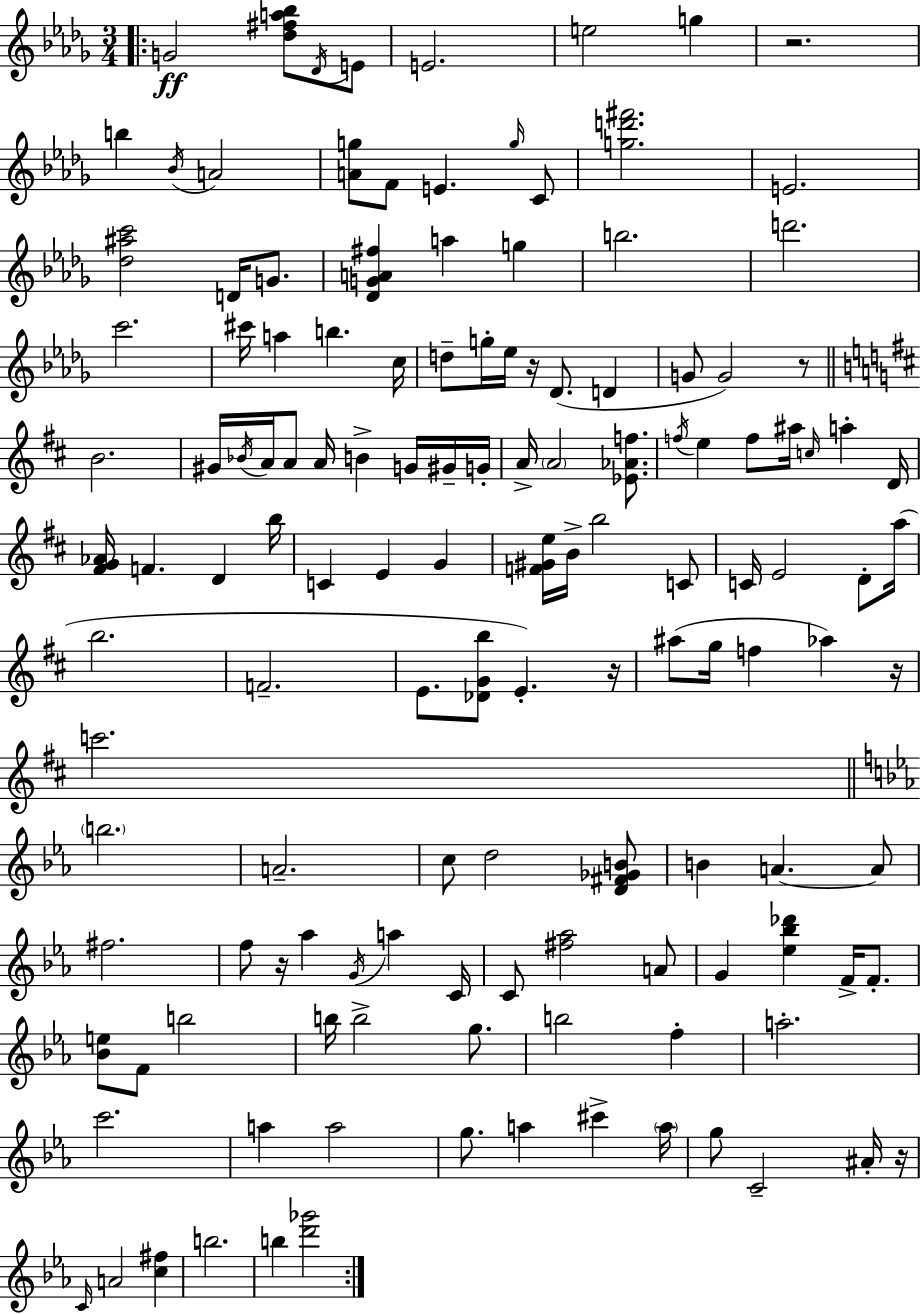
G4/h [Db5,F#5,A5,Bb5]/e {Db4/s} E4/e E4/h. E5/h G5/q R/h. B5/q {Bb4/s} A4/h [A4,G5]/e F4/e E4/q. {G5/s} C4/e [G5,D6,F#6]/h. E4/h. [Db5,A#5,C6]/h D4/s G4/e. [Db4,G4,A4,F#5]/q A5/q G5/q B5/h. D6/h. C6/h. C#6/s A5/q B5/q. C5/s D5/e G5/s Eb5/s R/s Db4/e. D4/q G4/e G4/h R/e B4/h. G#4/s {Bb4/s} A4/s A4/e A4/s B4/q G4/s G#4/s G4/s A4/s A4/h [Eb4,Ab4,F5]/e. {F5/s} E5/q F5/e A#5/s {C5/s} A5/q D4/s [F#4,G4,Ab4]/s F4/q. D4/q B5/s C4/q E4/q G4/q [F4,G#4,E5]/s B4/s B5/h C4/e C4/s E4/h D4/e A5/s B5/h. F4/h. E4/e. [Db4,G4,B5]/e E4/q. R/s A#5/e G5/s F5/q Ab5/q R/s C6/h. B5/h. A4/h. C5/e D5/h [D4,F#4,Gb4,B4]/e B4/q A4/q. A4/e F#5/h. F5/e R/s Ab5/q {G4/s} A5/q C4/s C4/e [F#5,Ab5]/h A4/e G4/q [Eb5,Bb5,Db6]/q F4/s F4/e. [Bb4,E5]/e F4/e B5/h B5/s B5/h G5/e. B5/h F5/q A5/h. C6/h. A5/q A5/h G5/e. A5/q C#6/q A5/s G5/e C4/h A#4/s R/s {C4/s} A4/h [C5,F#5]/q B5/h. B5/q [D6,Gb6]/h